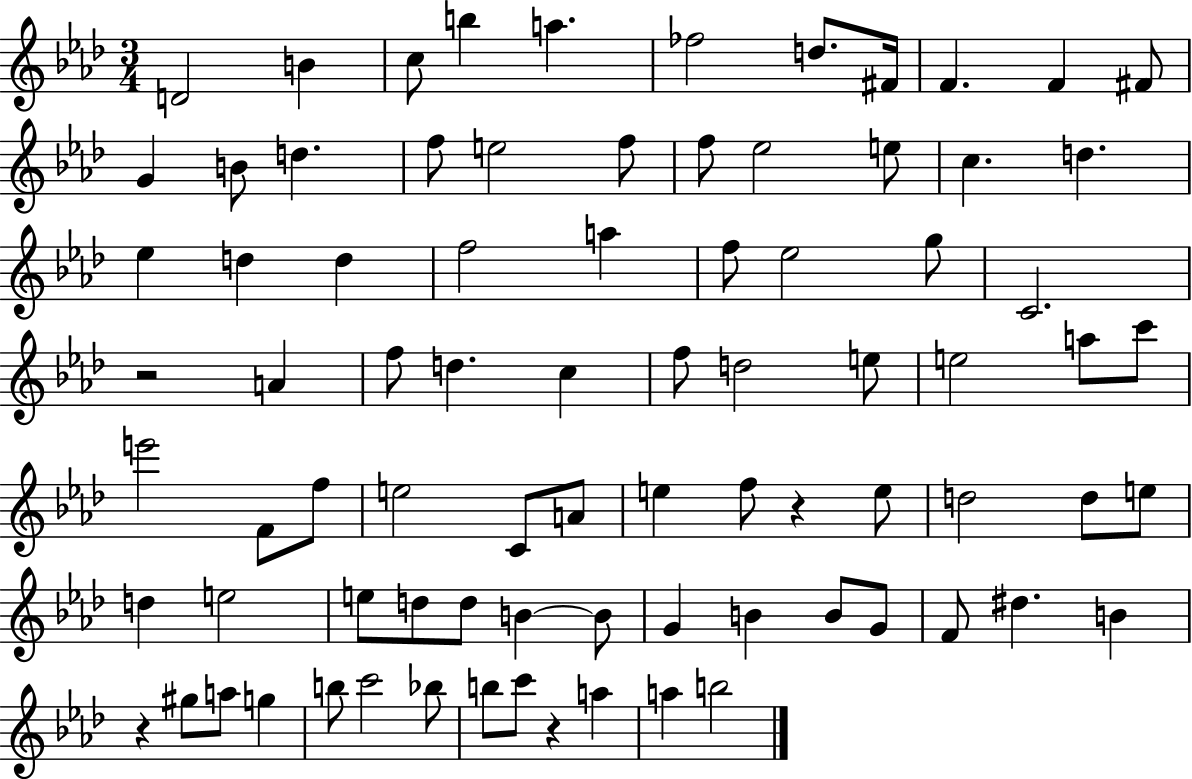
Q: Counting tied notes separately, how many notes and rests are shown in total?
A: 82